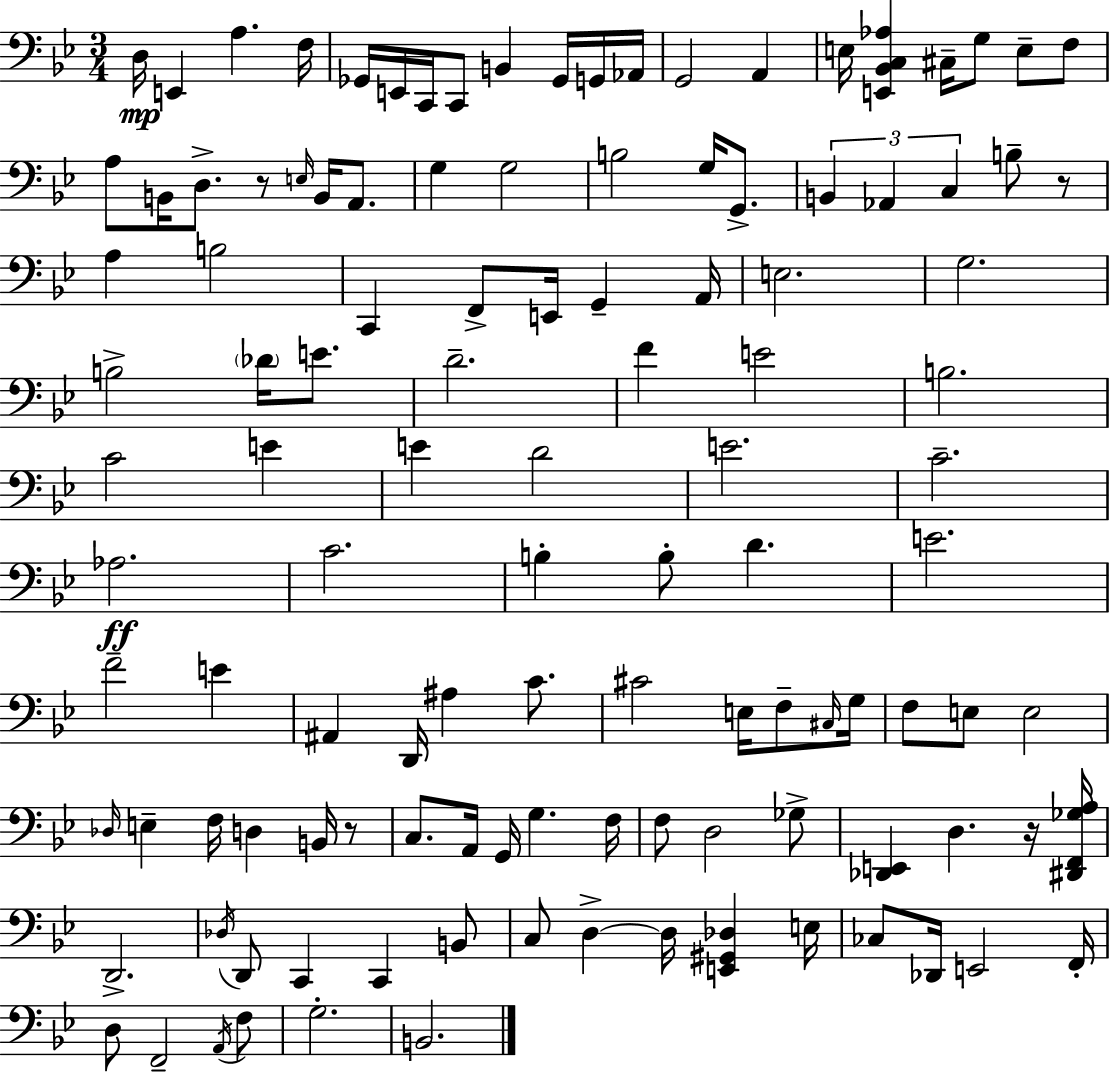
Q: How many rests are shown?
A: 4